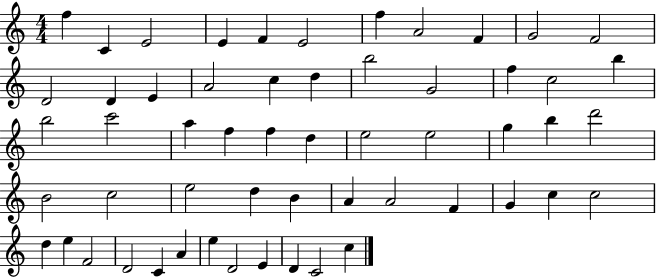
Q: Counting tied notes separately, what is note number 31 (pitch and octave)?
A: G5